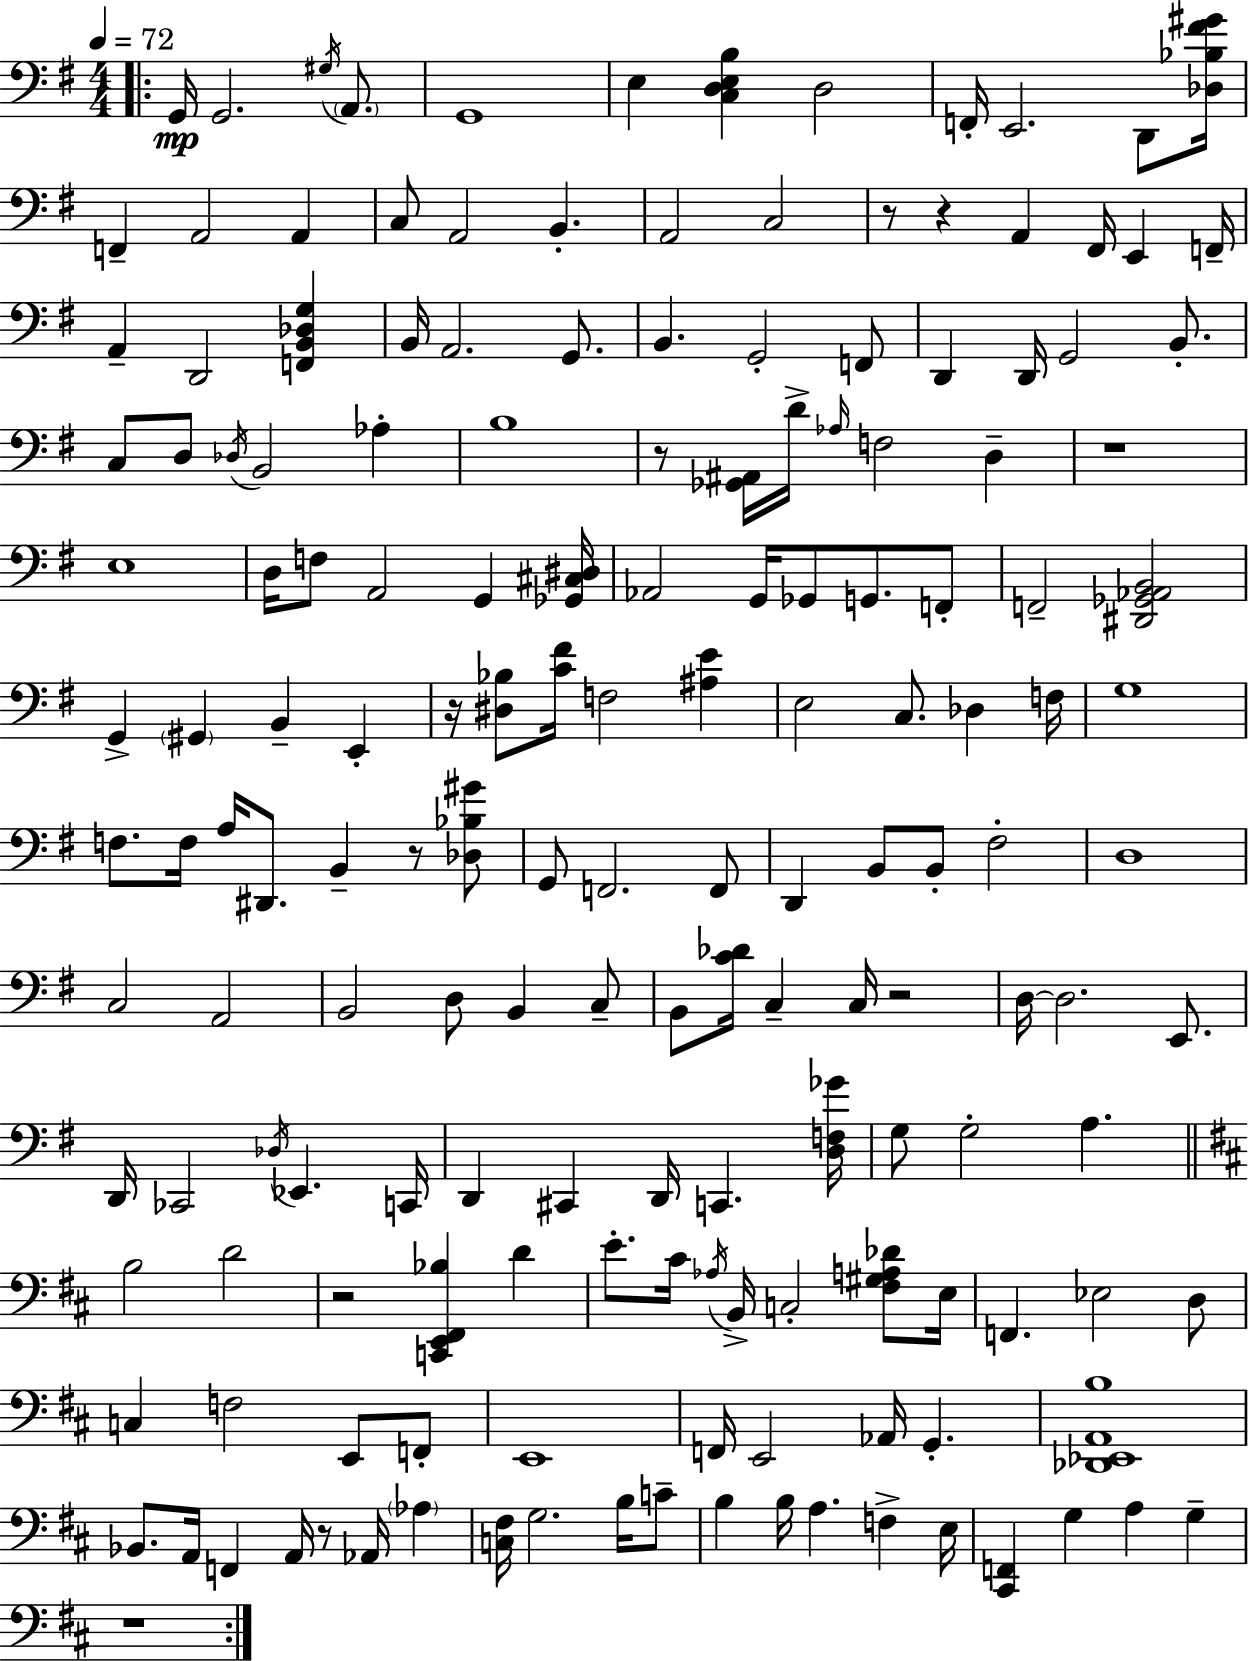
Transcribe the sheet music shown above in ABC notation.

X:1
T:
M:4/4
L:1/8
Q:1/4=72
K:G clef=bass
|: !mp!G,,/2 G,,6 {/^G,/2} A,,3/2 | G,,8 | E,2 [C,D,E,B,]2 D,4 | .=F,,/2 E,,6 D,, [_D,_B,^F^G]/2 |
!tenuto!=F,,2 A,,4 A,,2 | C, A,,4 .B,,3 | A,,4 C,4 | z z2 A,,2 F,,/2 E,,2 !tenuto!=F,,/2 |
!tenuto!A,,2 D,,4 [=F,,B,,_D,G,]2 | B,,/2 A,,6 G,,3/2 | B,,3 .G,,4 =F,, | D,,2 D,,/2 G,,4 .B,,3/2 |
C, D, {/_D,/2} B,,4 ._A,2 | B,8 | z [_G,,^A,,]/2 !accent!D/2 {_A,/2} =F,4 !tenuto!D,2 | z8 |
E,8 | D,/2 =F, A,,4 G,,2 [_G,,^C,^D,]/2 | _A,,4 G,,/2 _G,, =G,,3/2 .=F,, | !tenuto!=F,,4 [^D,,_G,,_A,,B,,]4 |
!accent!G,,2 ^G,,2 !tenuto!B,,2 .E,,2 | z/2 [^D,_B,] [CF]/2 =F,4 [^A,E]2 | E,4 C,3/2 _D,2 =F,/2 | G,8 |
=F,3/2 =F,/2 A,/2 ^D,,3/2 !tenuto!B,,2 z [_D,_B,^G] | G,, =F,,6 =F,, | D,,2 B,, .B,, .F,4 | D,8 |
C,4 A,,4 | B,,4 D, B,,2 !tenuto!C, | B,, [C_D]/2 !tenuto!C,2 C,/2 z4 | D,/2- D,6 E,,3/2 |
D,,/2 _C,,4 {/_D,/2} _E,,3 =C,,/2 | D,,2 ^C,,2 D,,/2 =C,,3 [D,=F,_G]/2 | G, .G,4 A,3 ||
K:D clef=bass
B,4 D4 | z4 [=C,,E,,F,,_B,]2 D2 | .E3/2 C/2 {/_A,/2} !accent!B,,/2 .=C,4 [F,^G,=A,_D] E,/2 | =F,,3 _E,4 D, |
=C,2 =F,4 E,, .=F,, | E,,8 | =F,,/2 E,,4 _A,,/2 .G,,3 | [_D,,_E,,A,,B,]8 |
_B,,3/2 A,,/2 =F,,2 A,,/2 z _A,,/2 _A,2 | [=C,F,]/2 G,6 B,/2 !tenuto!=C | B,2 B,/2 A,3 !accent!=F,2 E,/2 | [C,,=F,,]2 G,2 A,2 !tenuto!G,2 |
z8 :|